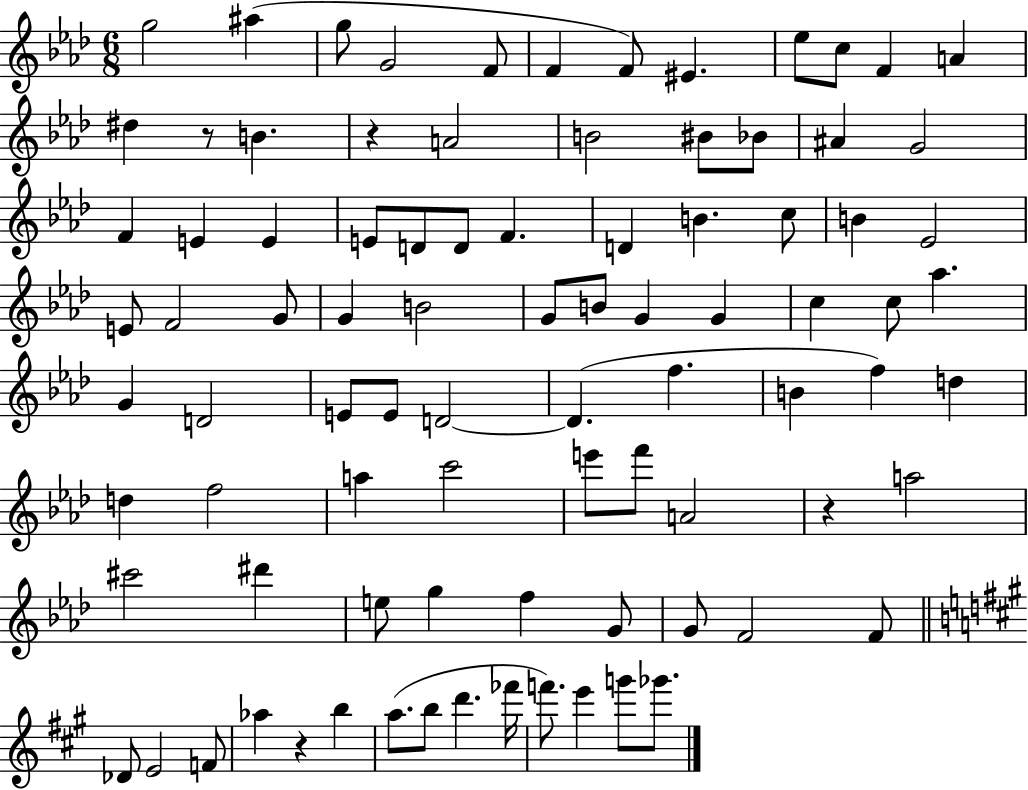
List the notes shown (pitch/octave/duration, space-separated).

G5/h A#5/q G5/e G4/h F4/e F4/q F4/e E#4/q. Eb5/e C5/e F4/q A4/q D#5/q R/e B4/q. R/q A4/h B4/h B#4/e Bb4/e A#4/q G4/h F4/q E4/q E4/q E4/e D4/e D4/e F4/q. D4/q B4/q. C5/e B4/q Eb4/h E4/e F4/h G4/e G4/q B4/h G4/e B4/e G4/q G4/q C5/q C5/e Ab5/q. G4/q D4/h E4/e E4/e D4/h D4/q. F5/q. B4/q F5/q D5/q D5/q F5/h A5/q C6/h E6/e F6/e A4/h R/q A5/h C#6/h D#6/q E5/e G5/q F5/q G4/e G4/e F4/h F4/e Db4/e E4/h F4/e Ab5/q R/q B5/q A5/e. B5/e D6/q. Fb6/s F6/e. E6/q G6/e Gb6/e.